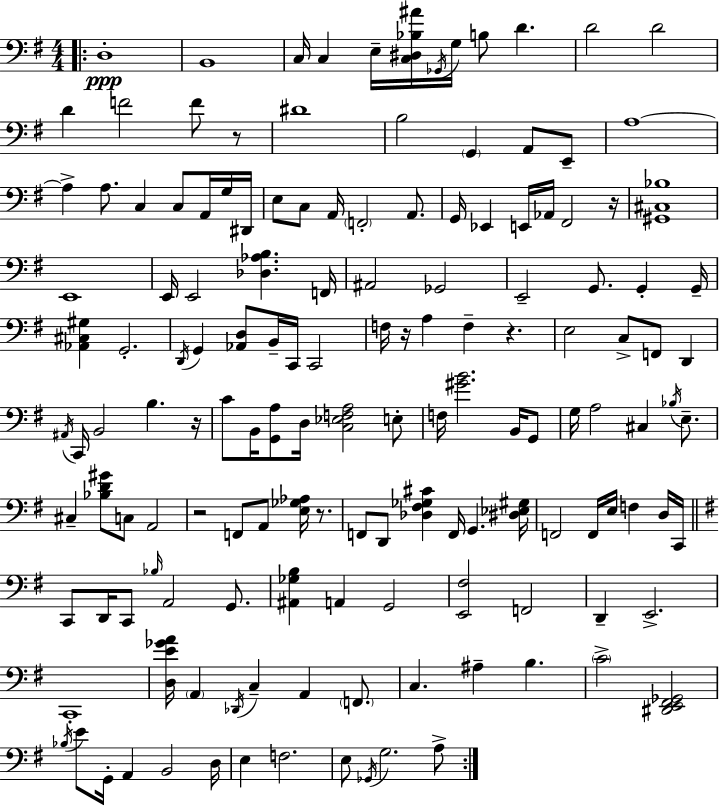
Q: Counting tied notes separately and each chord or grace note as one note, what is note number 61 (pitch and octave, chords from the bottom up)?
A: F3